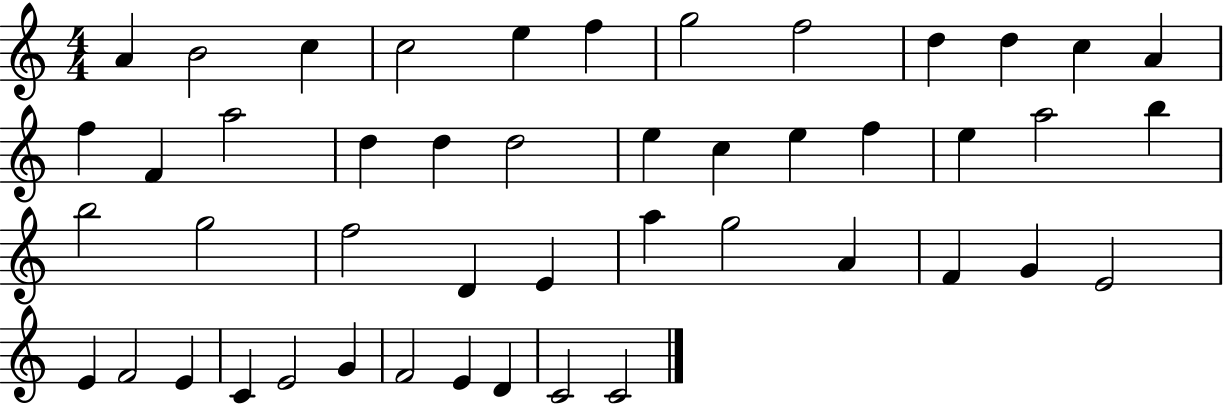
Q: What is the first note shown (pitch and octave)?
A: A4